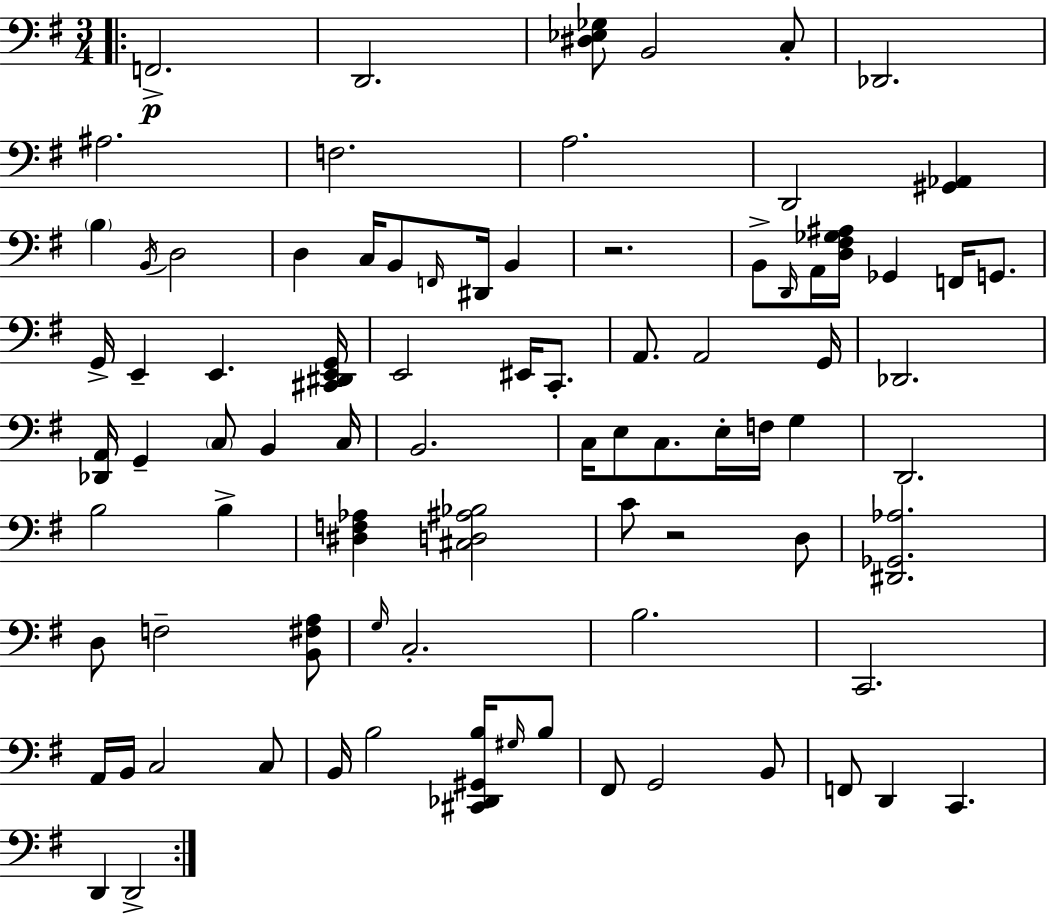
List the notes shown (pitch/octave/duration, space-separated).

F2/h. D2/h. [D#3,Eb3,Gb3]/e B2/h C3/e Db2/h. A#3/h. F3/h. A3/h. D2/h [G#2,Ab2]/q B3/q {B2/s} D3/h D3/q C3/s B2/e {F2/s} D#2/s B2/q R/h. B2/e {D2/s} A2/s [D3,F#3,Gb3,A#3]/s Gb2/q F2/s G2/e. G2/s E2/q E2/q. [C#2,D#2,E2,G2]/s E2/h E#2/s C2/e. A2/e. A2/h G2/s Db2/h. [Db2,A2]/s G2/q C3/e B2/q C3/s B2/h. C3/s E3/e C3/e. E3/s F3/s G3/q D2/h. B3/h B3/q [D#3,F3,Ab3]/q [C#3,D3,A#3,Bb3]/h C4/e R/h D3/e [D#2,Gb2,Ab3]/h. D3/e F3/h [B2,F#3,A3]/e {G3/s} C3/h. B3/h. C2/h. A2/s B2/s C3/h C3/e B2/s B3/h [C#2,Db2,G#2,B3]/s {G#3/s} B3/e F#2/e G2/h B2/e F2/e D2/q C2/q. D2/q D2/h